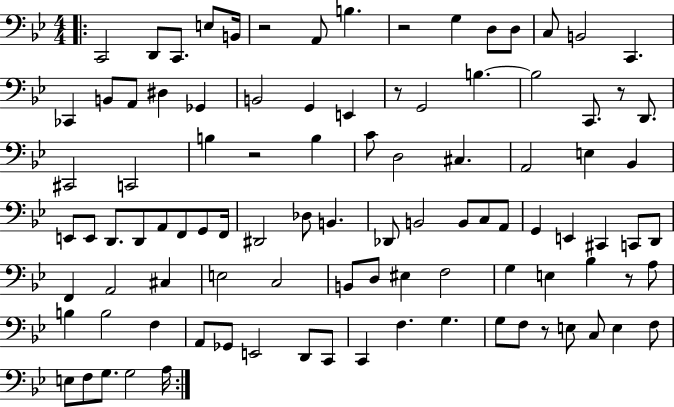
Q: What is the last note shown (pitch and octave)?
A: A3